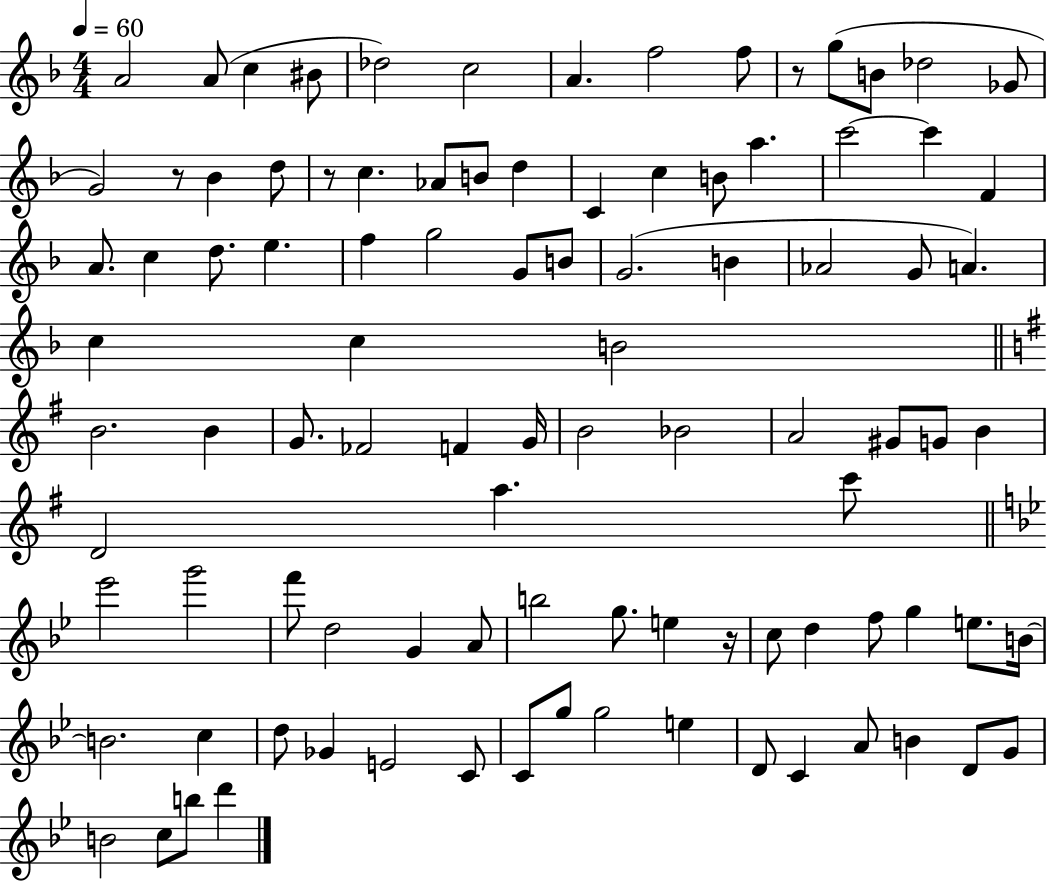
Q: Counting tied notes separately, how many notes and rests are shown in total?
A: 97